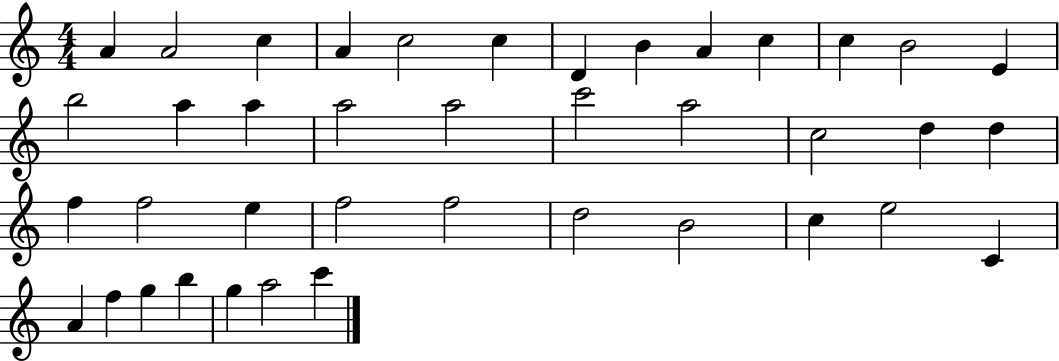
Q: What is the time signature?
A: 4/4